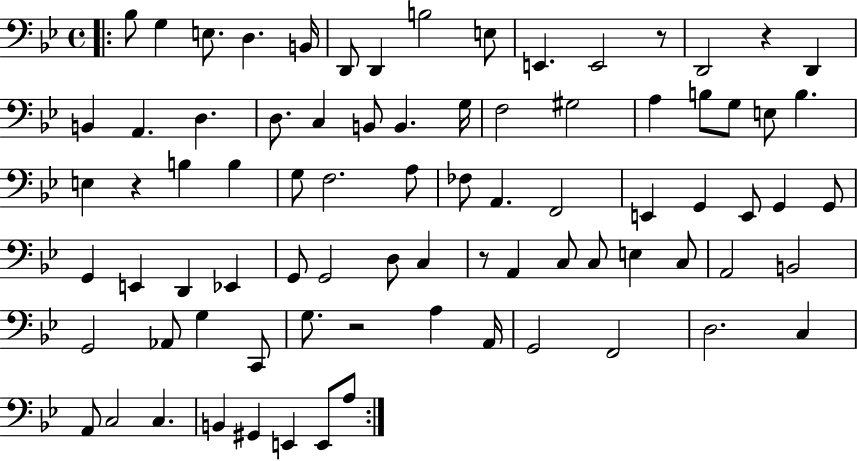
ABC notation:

X:1
T:
M:C
L:1/8
K:Bb clef=bass
|: B, G,2 =E,3/2 D,3 =B,,/2 | D,, D,,2 =B,4 =E, | =E,,3 =E,,4 z | D,,4 z2 D,,2 |
=B,,2 A,,3 D,3 | D,3/2 C,2 =B,, =B,,3 G,/2 | F,4 ^G,4 | A,2 =B, G, =E, =B,3 |
=E,2 z2 =B,2 =B,2 | G, F,6 A, | _F, A,,3 =F,,4 | =E,,2 G,,2 =E,, G,,2 G,, |
G,,2 =E,,2 D,,2 _E,,2 | G,, G,,4 D, C,2 | z A,,2 C, C, =E,2 C, | A,,4 =B,,4 |
G,,4 _A,, G,2 C,, | G,3/2 z4 A,2 A,,/2 | G,,4 F,,4 | D,6 C,2 |
A,, C,4 C,3 | =B,,2 ^G,,2 =E,,2 =E,, A, :|